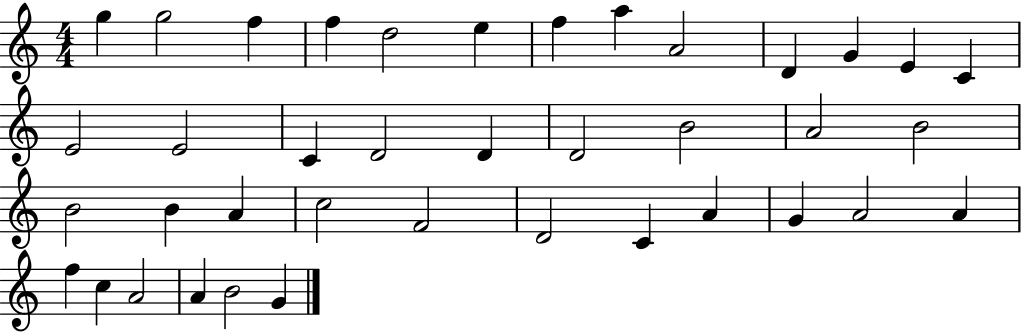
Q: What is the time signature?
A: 4/4